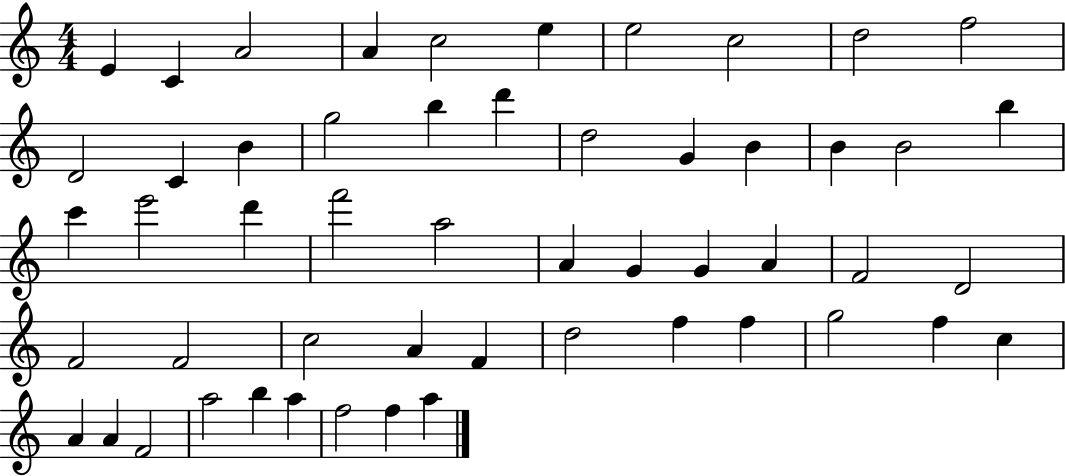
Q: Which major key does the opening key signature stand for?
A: C major